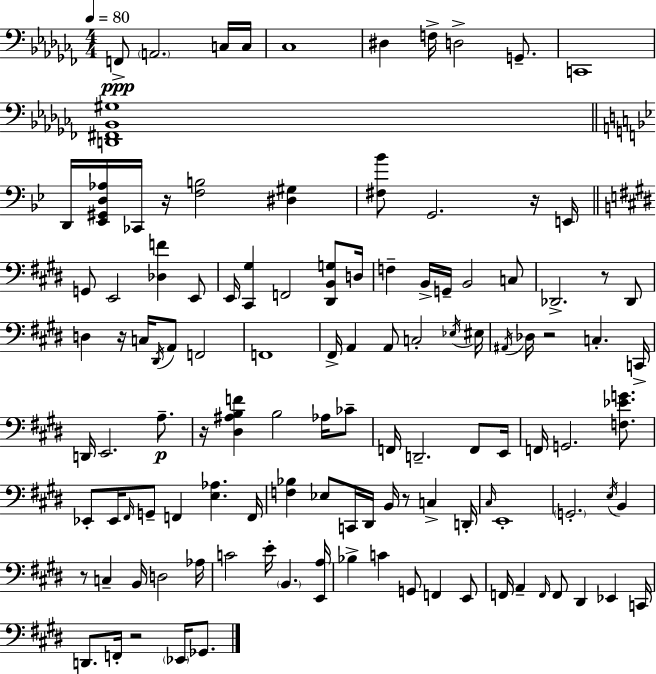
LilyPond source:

{
  \clef bass
  \numericTimeSignature
  \time 4/4
  \key aes \minor
  \tempo 4 = 80
  f,8->\ppp \parenthesize a,2. c16 c16 | ces1 | dis4 f16-> d2-> g,8.-- | c,1 | \break <d, fis, bes, gis>1 | \bar "||" \break \key bes \major d,16 <ees, gis, d aes>16 ces,16 r16 <f b>2 <dis gis>4 | <fis bes'>8 g,2. r16 e,16 | \bar "||" \break \key e \major g,8 e,2 <des f'>4 e,8 | e,16 <cis, gis>4 f,2 <dis, b, g>8 d16 | f4-- b,16-> g,16-- b,2 c8 | des,2.-> r8 des,8 | \break d4 r16 c16 \acciaccatura { dis,16 } a,8 f,2 | f,1 | fis,16-> a,4 a,8 c2-. \acciaccatura { ees16 } eis16 | \acciaccatura { ais,16 } des16 r2 c4.-. c,16-> | \break d,16 e,2. a8.--\p | r16 <dis ais b f'>4 b2 aes16 ces'8-- | f,16 d,2.-- f,8 e,16 | f,16 g,2. <f ees' g'>8. | \break ees,8-. ees,16 \grace { fis,16 } g,8-- f,4 <e aes>4. f,16 | <f bes>4 ees8 c,16 dis,16 b,16 r8 c4-> d,16-. | \grace { cis16 } e,1-. | \parenthesize g,2.-. \acciaccatura { e16 } b,4 | \break r8 c4-- b,16 d2 aes16 | c'2 e'16-. \parenthesize b,4. <e, a>16 | bes4-> c'4 g,8 f,4 e,8 | f,16 a,4-- \grace { f,16 } f,8 dis,4 ees,4 c,16 | \break d,8. f,16-. r2 \parenthesize ees,16 ges,8. | \bar "|."
}